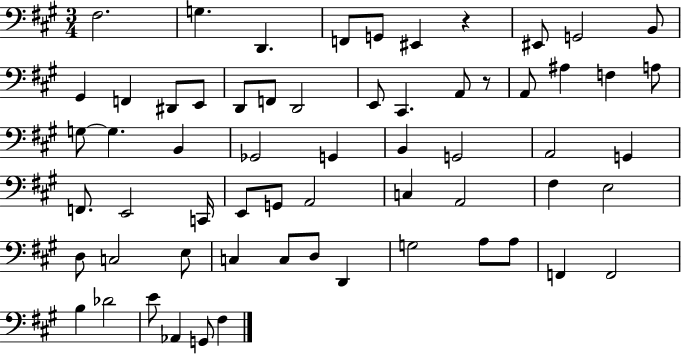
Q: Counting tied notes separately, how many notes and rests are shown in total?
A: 62